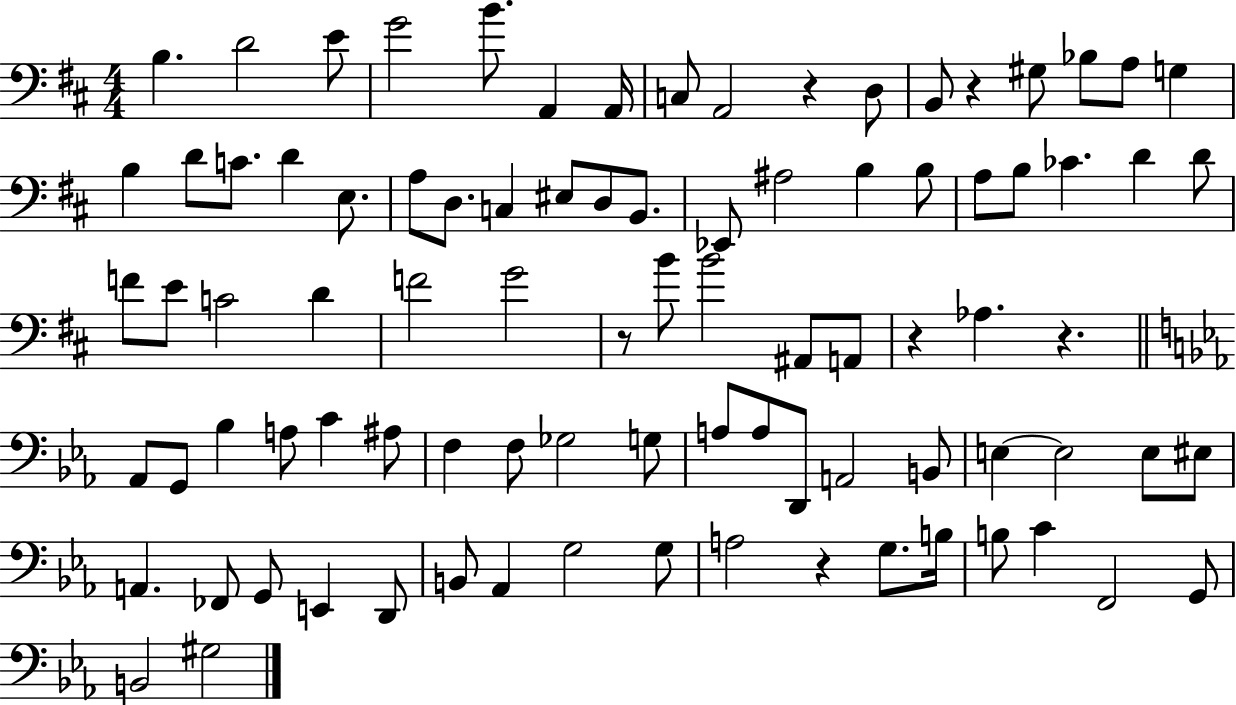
B3/q. D4/h E4/e G4/h B4/e. A2/q A2/s C3/e A2/h R/q D3/e B2/e R/q G#3/e Bb3/e A3/e G3/q B3/q D4/e C4/e. D4/q E3/e. A3/e D3/e. C3/q E#3/e D3/e B2/e. Eb2/e A#3/h B3/q B3/e A3/e B3/e Cb4/q. D4/q D4/e F4/e E4/e C4/h D4/q F4/h G4/h R/e B4/e B4/h A#2/e A2/e R/q Ab3/q. R/q. Ab2/e G2/e Bb3/q A3/e C4/q A#3/e F3/q F3/e Gb3/h G3/e A3/e A3/e D2/e A2/h B2/e E3/q E3/h E3/e E#3/e A2/q. Fb2/e G2/e E2/q D2/e B2/e Ab2/q G3/h G3/e A3/h R/q G3/e. B3/s B3/e C4/q F2/h G2/e B2/h G#3/h